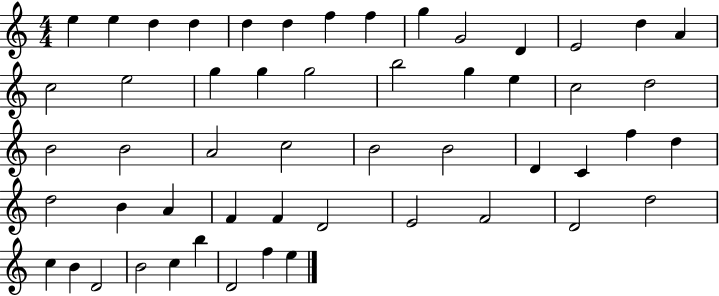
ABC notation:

X:1
T:
M:4/4
L:1/8
K:C
e2 e2 d2 d2 | d2 d2 f2 f2 | g2 G4 D2 | E4 d2 A2 |
c4 e4 | g2 g2 g4 | b4 g2 e2 | c4 d4 |
B4 B4 | A4 c4 | B4 B4 | D2 C2 f2 d2 |
d4 B2 A2 | F2 F2 D4 | E4 F4 | D4 d4 |
c2 B2 D4 | B4 c2 b2 | D4 f2 e2 |]